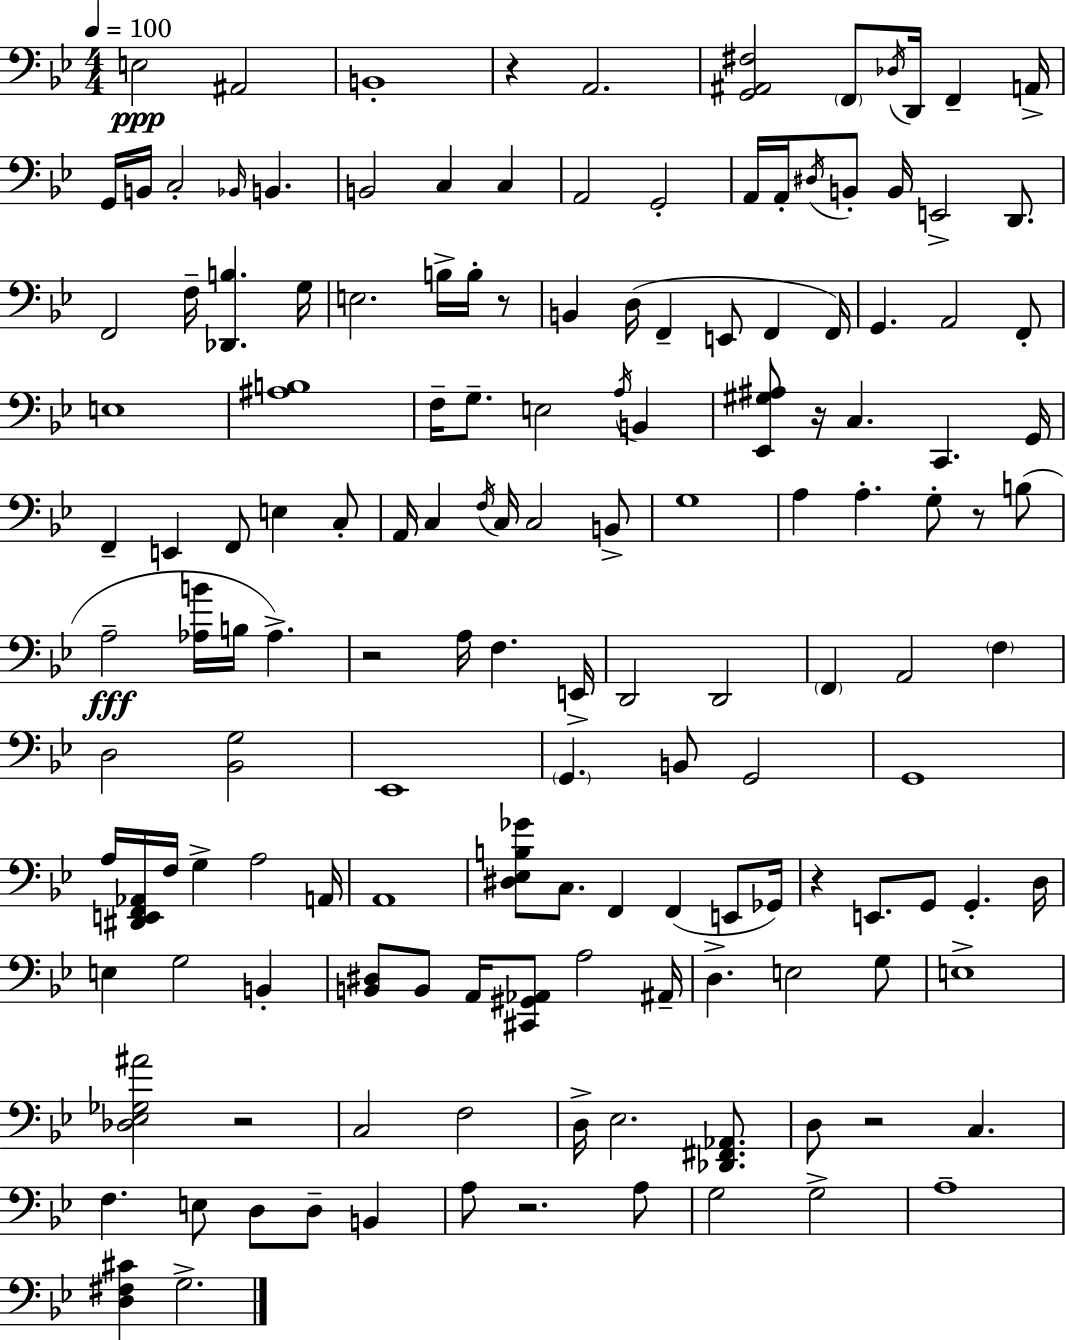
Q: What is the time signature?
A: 4/4